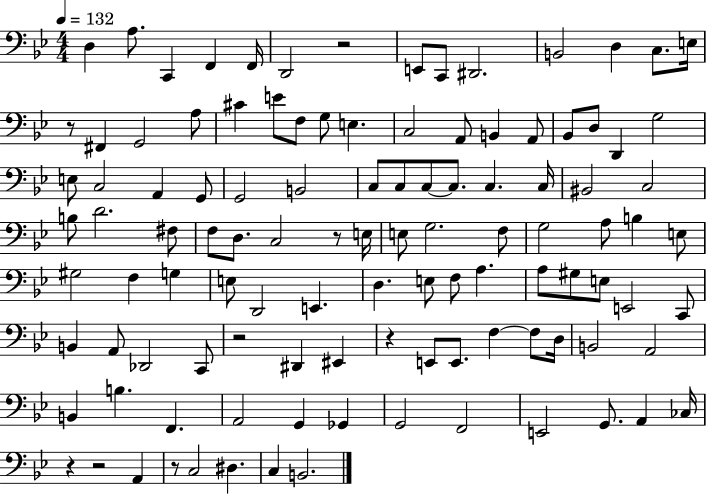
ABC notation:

X:1
T:
M:4/4
L:1/8
Q:1/4=132
K:Bb clef=bass
D,2 A,3/2 C,,2 F,,2 F,,/2 | D,,4 z4 | =E,, C,, ^D,,6 | =B,,4 D,2 C,3/2 =E,/2 |
z ^F,,2 G,,4 A, | ^C2 =E F, G, =E,3 | C,4 A,, =B,,2 A,, | B,, D, D,,2 G,4 |
=E, C,4 A,,2 G,, | G,,4 =B,,4 | C, C, C,- C,3/2 C,3 C,/2 | ^B,,4 C,4 |
=B, D6 ^F, | F, D,3/2 C,4 z =E,/2 | =E, G,6 F, | G,4 A, =B,2 =E, |
^G,4 F,2 =G,2 | =E, D,,4 =E,,3 | D,3 =E, F, A,3 | A, ^G, =E, =E,,4 C,, |
=B,,2 A,, _D,,4 C,, | z4 ^D,,2 ^E,,2 | z2 =E,, =E,,3/2 F,2- F, D,/2 | =B,,4 A,,4 |
=B,,2 =B,3 F,,3 | A,,4 G,,2 _G,,2 | G,,4 F,,4 | =E,,4 G,,3/2 A,,2 _C,/2 |
z2 z4 A,,2 | z C,4 ^D,3 | C,2 =B,,6 |]